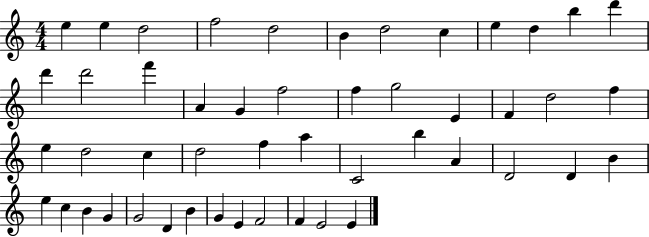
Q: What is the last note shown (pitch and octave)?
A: E4